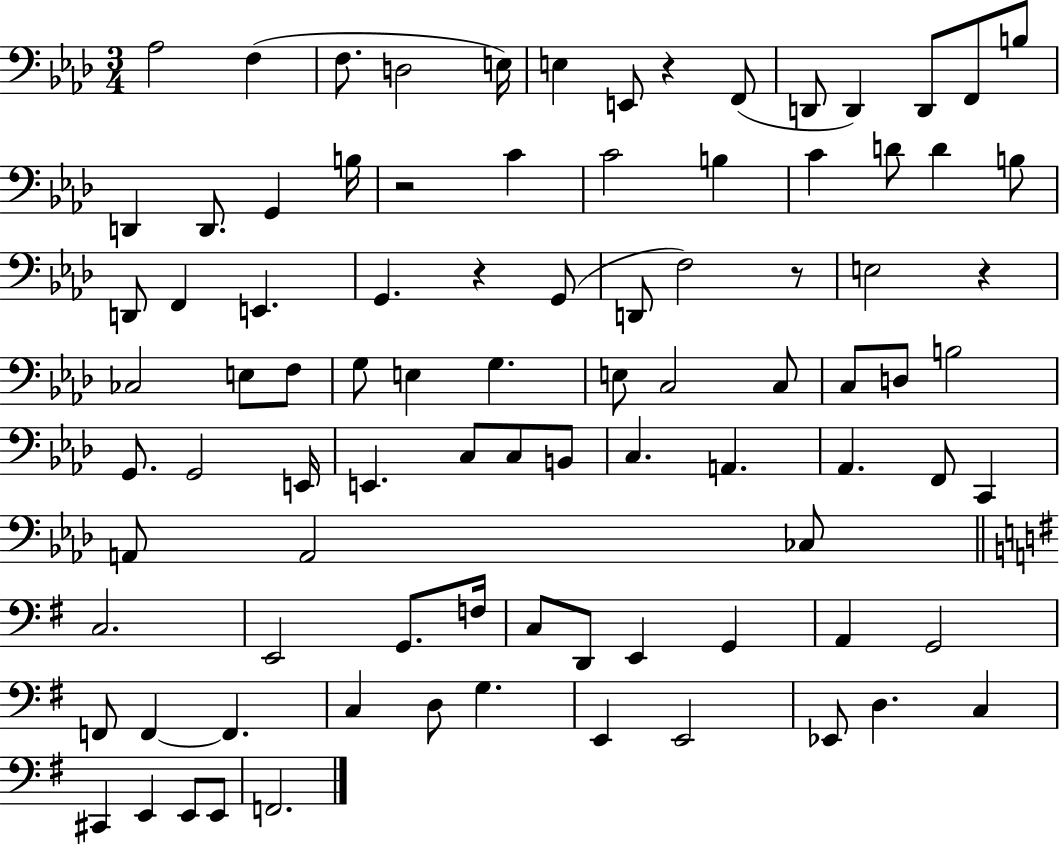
Ab3/h F3/q F3/e. D3/h E3/s E3/q E2/e R/q F2/e D2/e D2/q D2/e F2/e B3/e D2/q D2/e. G2/q B3/s R/h C4/q C4/h B3/q C4/q D4/e D4/q B3/e D2/e F2/q E2/q. G2/q. R/q G2/e D2/e F3/h R/e E3/h R/q Cb3/h E3/e F3/e G3/e E3/q G3/q. E3/e C3/h C3/e C3/e D3/e B3/h G2/e. G2/h E2/s E2/q. C3/e C3/e B2/e C3/q. A2/q. Ab2/q. F2/e C2/q A2/e A2/h Cb3/e C3/h. E2/h G2/e. F3/s C3/e D2/e E2/q G2/q A2/q G2/h F2/e F2/q F2/q. C3/q D3/e G3/q. E2/q E2/h Eb2/e D3/q. C3/q C#2/q E2/q E2/e E2/e F2/h.